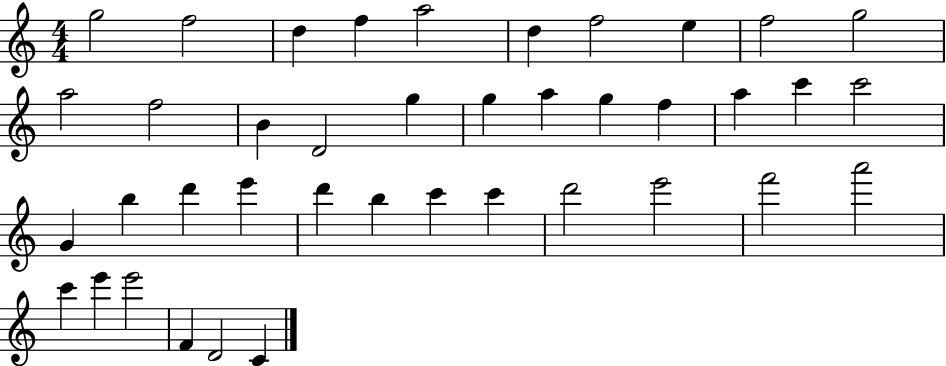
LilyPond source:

{
  \clef treble
  \numericTimeSignature
  \time 4/4
  \key c \major
  g''2 f''2 | d''4 f''4 a''2 | d''4 f''2 e''4 | f''2 g''2 | \break a''2 f''2 | b'4 d'2 g''4 | g''4 a''4 g''4 f''4 | a''4 c'''4 c'''2 | \break g'4 b''4 d'''4 e'''4 | d'''4 b''4 c'''4 c'''4 | d'''2 e'''2 | f'''2 a'''2 | \break c'''4 e'''4 e'''2 | f'4 d'2 c'4 | \bar "|."
}